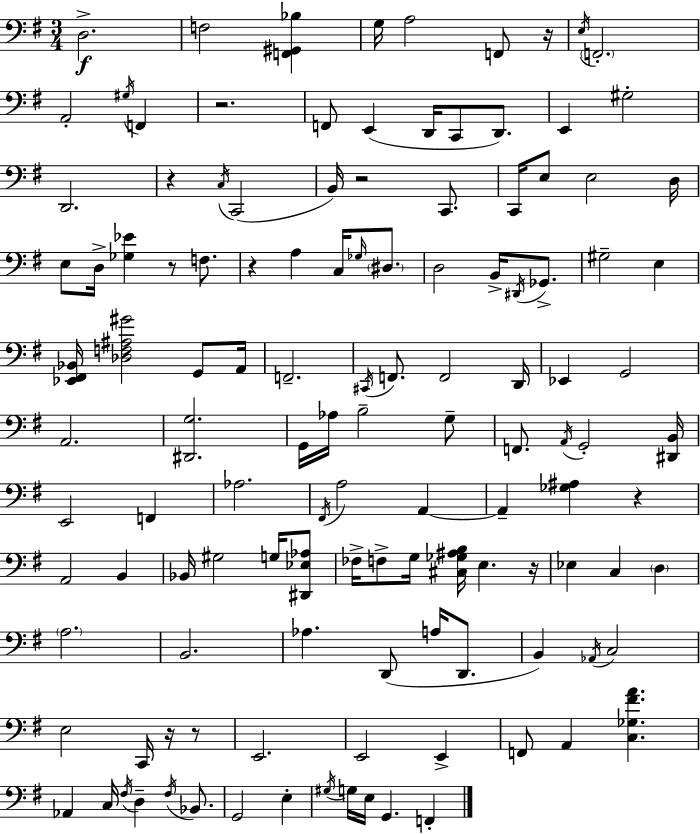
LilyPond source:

{
  \clef bass
  \numericTimeSignature
  \time 3/4
  \key e \minor
  d2.->\f | f2 <f, gis, bes>4 | g16 a2 f,8 r16 | \acciaccatura { e16 } \parenthesize f,2.-. | \break a,2-. \acciaccatura { gis16 } f,4 | r2. | f,8 e,4( d,16 c,8 d,8.) | e,4 gis2-. | \break d,2. | r4 \acciaccatura { c16 }( c,2 | b,16) r2 c,8. | c,16 e8 e2 d16 | \break e8 d16-> <ges ees'>4 r8 f8. | r4 a4 c16 \grace { ges16 } \parenthesize dis8. | d2 b,16-> \acciaccatura { dis,16 } ges,8.-> | gis2-- e4 | \break <ees, fis, bes,>16 <des f ais gis'>2 g,8 a,16 | f,2.-- | \acciaccatura { cis,16 } f,8. f,2 d,16 | ees,4 g,2 | \break a,2. | <dis, g>2. | g,16 aes16 b2-- g8-- | f,8. \acciaccatura { a,16 } g,2-. <dis, b,>16 | \break e,2 f,4 | aes2. | \acciaccatura { fis,16 } a2 a,4~ | a,4-- <ges ais>4 r4 | \break a,2 b,4 | bes,16 gis2 g16 <dis, ees aes>8 | fes16-> f8-> g16 <cis ges ais b>16 e4. r16 | ees4 c4 \parenthesize d4 | \break \parenthesize a2. | b,2. | aes4. d,8( a16 d,8. | b,4) \acciaccatura { aes,16 } c2 | \break e2 c,16 r16 r8 | e,2. | e,2 e,4-> | f,8 a,4 <c ges fis' a'>4. | \break aes,4 c16 \acciaccatura { fis16 } d4-- \acciaccatura { fis16 } bes,8. | g,2 e4-. | \acciaccatura { gis16 } g16 e16 g,4. f,4-. | \bar "|."
}